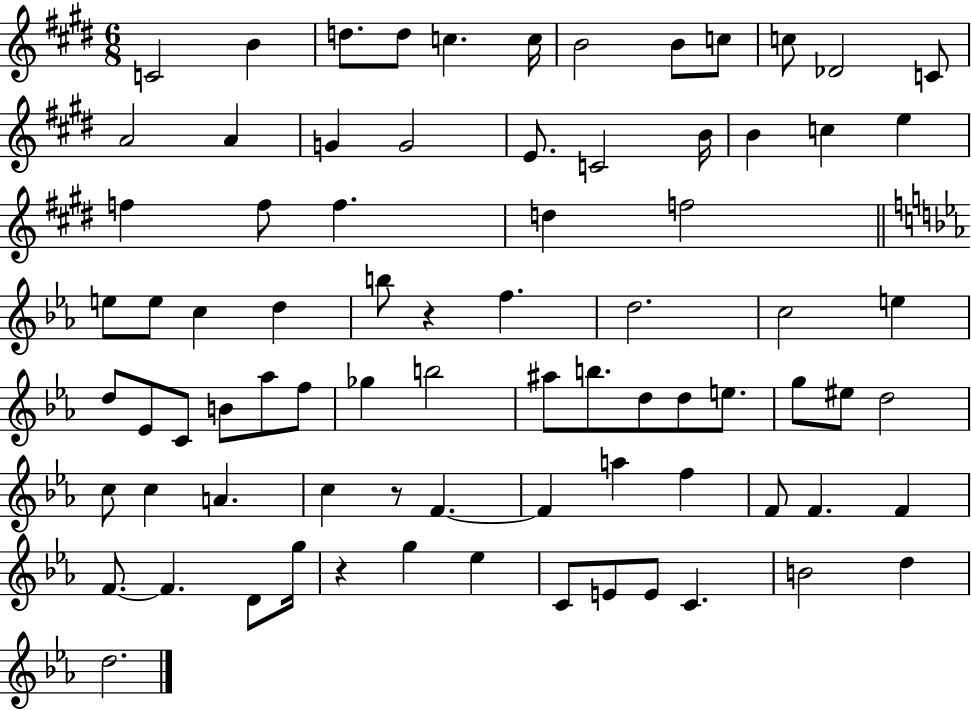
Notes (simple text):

C4/h B4/q D5/e. D5/e C5/q. C5/s B4/h B4/e C5/e C5/e Db4/h C4/e A4/h A4/q G4/q G4/h E4/e. C4/h B4/s B4/q C5/q E5/q F5/q F5/e F5/q. D5/q F5/h E5/e E5/e C5/q D5/q B5/e R/q F5/q. D5/h. C5/h E5/q D5/e Eb4/e C4/e B4/e Ab5/e F5/e Gb5/q B5/h A#5/e B5/e. D5/e D5/e E5/e. G5/e E#5/e D5/h C5/e C5/q A4/q. C5/q R/e F4/q. F4/q A5/q F5/q F4/e F4/q. F4/q F4/e. F4/q. D4/e G5/s R/q G5/q Eb5/q C4/e E4/e E4/e C4/q. B4/h D5/q D5/h.